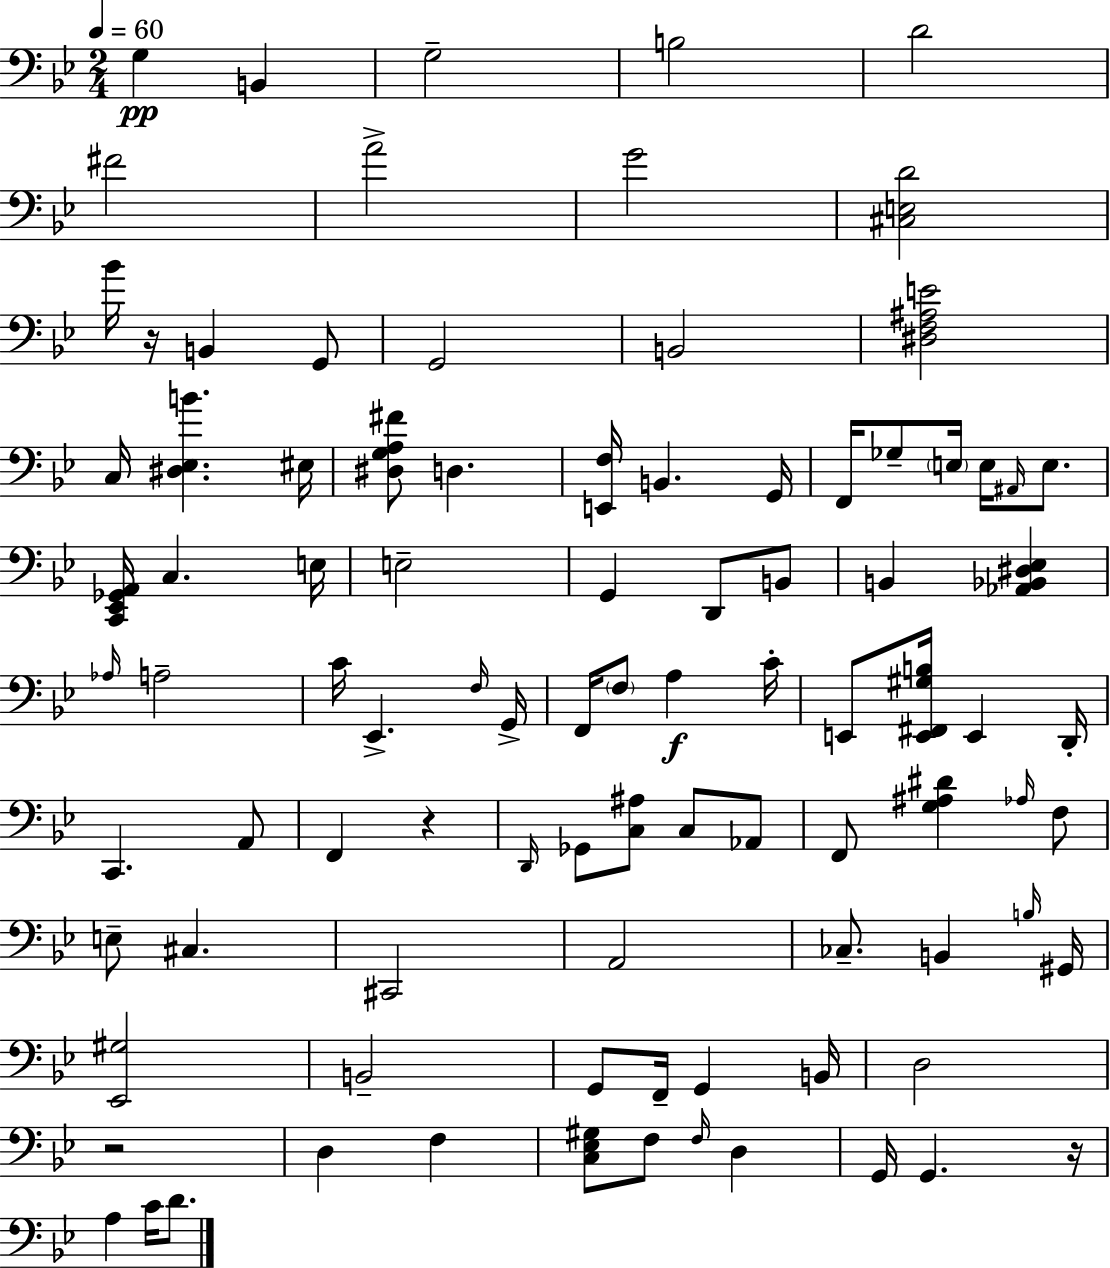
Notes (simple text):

G3/q B2/q G3/h B3/h D4/h F#4/h A4/h G4/h [C#3,E3,D4]/h Bb4/s R/s B2/q G2/e G2/h B2/h [D#3,F3,A#3,E4]/h C3/s [D#3,Eb3,B4]/q. E#3/s [D#3,G3,A3,F#4]/e D3/q. [E2,F3]/s B2/q. G2/s F2/s Gb3/e E3/s E3/s {A#2/s} E3/e. [C2,Eb2,Gb2,A2]/s C3/q. E3/s E3/h G2/q D2/e B2/e B2/q [Ab2,Bb2,D#3,Eb3]/q {Ab3/s} A3/h C4/s Eb2/q. {F3/s} G2/s F2/s F3/e A3/q C4/s E2/e [E2,F#2,G#3,B3]/s E2/q D2/s C2/q. A2/e F2/q R/q {D2/s} Gb2/e [C3,A#3]/e C3/e Ab2/e F2/e [G3,A#3,D#4]/q {Ab3/s} F3/e E3/e C#3/q. C#2/h A2/h Cb3/e. B2/q {B3/s} G#2/s [Eb2,G#3]/h B2/h G2/e F2/s G2/q B2/s D3/h R/h D3/q F3/q [C3,Eb3,G#3]/e F3/e {F3/s} D3/q G2/s G2/q. R/s A3/q C4/s D4/e.